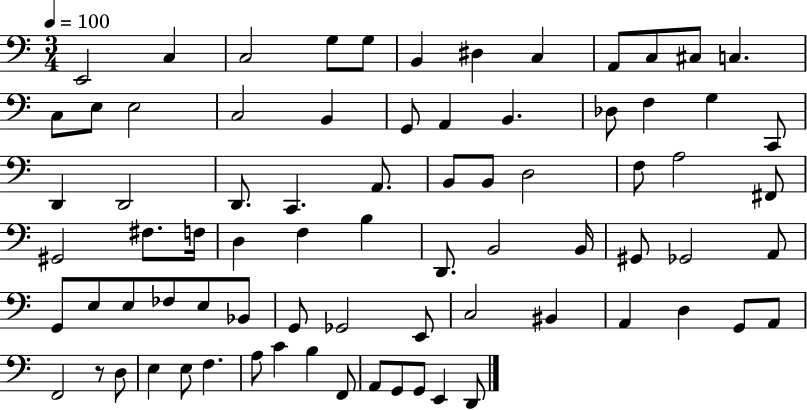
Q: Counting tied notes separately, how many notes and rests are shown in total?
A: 77